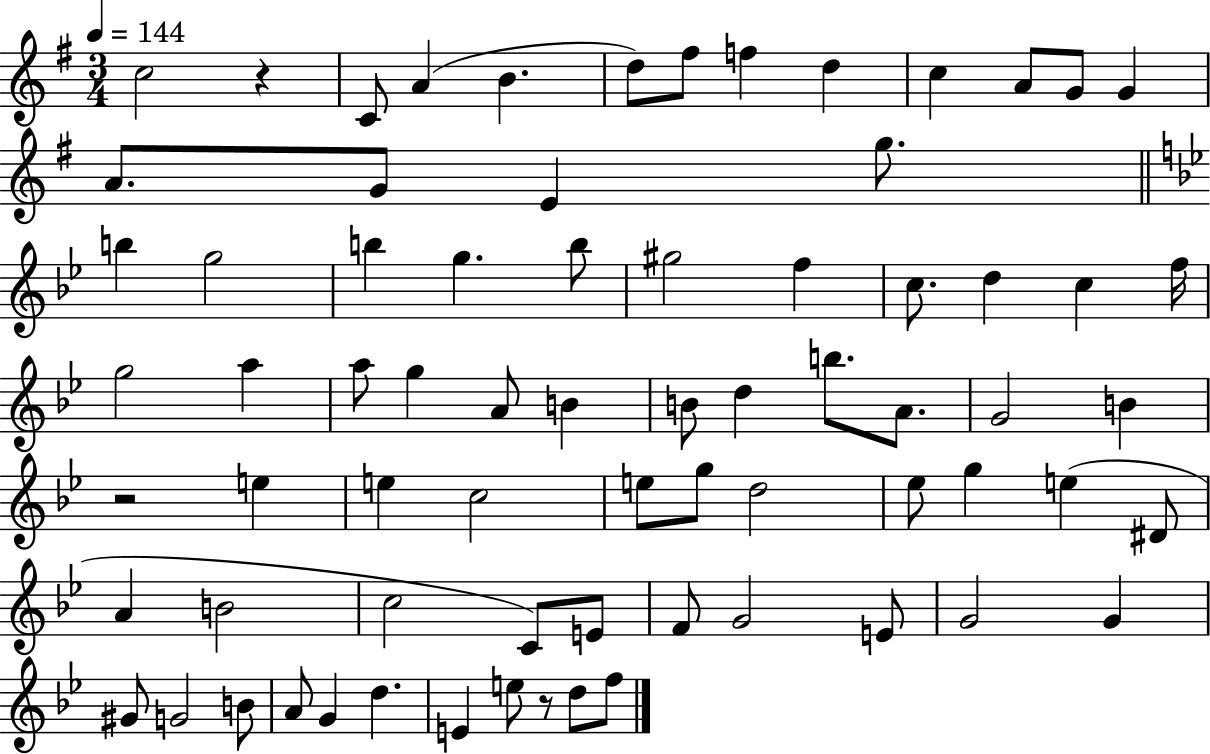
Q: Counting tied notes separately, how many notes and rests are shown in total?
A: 72